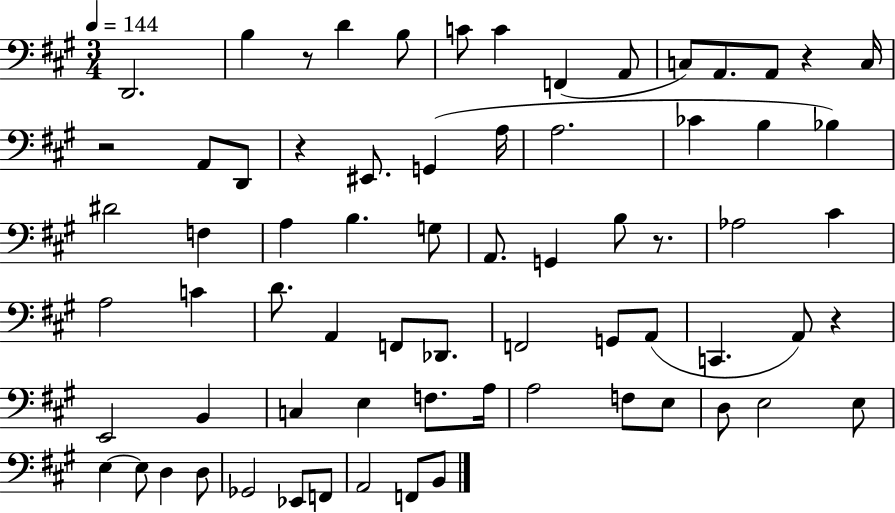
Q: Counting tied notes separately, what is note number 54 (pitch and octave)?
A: E3